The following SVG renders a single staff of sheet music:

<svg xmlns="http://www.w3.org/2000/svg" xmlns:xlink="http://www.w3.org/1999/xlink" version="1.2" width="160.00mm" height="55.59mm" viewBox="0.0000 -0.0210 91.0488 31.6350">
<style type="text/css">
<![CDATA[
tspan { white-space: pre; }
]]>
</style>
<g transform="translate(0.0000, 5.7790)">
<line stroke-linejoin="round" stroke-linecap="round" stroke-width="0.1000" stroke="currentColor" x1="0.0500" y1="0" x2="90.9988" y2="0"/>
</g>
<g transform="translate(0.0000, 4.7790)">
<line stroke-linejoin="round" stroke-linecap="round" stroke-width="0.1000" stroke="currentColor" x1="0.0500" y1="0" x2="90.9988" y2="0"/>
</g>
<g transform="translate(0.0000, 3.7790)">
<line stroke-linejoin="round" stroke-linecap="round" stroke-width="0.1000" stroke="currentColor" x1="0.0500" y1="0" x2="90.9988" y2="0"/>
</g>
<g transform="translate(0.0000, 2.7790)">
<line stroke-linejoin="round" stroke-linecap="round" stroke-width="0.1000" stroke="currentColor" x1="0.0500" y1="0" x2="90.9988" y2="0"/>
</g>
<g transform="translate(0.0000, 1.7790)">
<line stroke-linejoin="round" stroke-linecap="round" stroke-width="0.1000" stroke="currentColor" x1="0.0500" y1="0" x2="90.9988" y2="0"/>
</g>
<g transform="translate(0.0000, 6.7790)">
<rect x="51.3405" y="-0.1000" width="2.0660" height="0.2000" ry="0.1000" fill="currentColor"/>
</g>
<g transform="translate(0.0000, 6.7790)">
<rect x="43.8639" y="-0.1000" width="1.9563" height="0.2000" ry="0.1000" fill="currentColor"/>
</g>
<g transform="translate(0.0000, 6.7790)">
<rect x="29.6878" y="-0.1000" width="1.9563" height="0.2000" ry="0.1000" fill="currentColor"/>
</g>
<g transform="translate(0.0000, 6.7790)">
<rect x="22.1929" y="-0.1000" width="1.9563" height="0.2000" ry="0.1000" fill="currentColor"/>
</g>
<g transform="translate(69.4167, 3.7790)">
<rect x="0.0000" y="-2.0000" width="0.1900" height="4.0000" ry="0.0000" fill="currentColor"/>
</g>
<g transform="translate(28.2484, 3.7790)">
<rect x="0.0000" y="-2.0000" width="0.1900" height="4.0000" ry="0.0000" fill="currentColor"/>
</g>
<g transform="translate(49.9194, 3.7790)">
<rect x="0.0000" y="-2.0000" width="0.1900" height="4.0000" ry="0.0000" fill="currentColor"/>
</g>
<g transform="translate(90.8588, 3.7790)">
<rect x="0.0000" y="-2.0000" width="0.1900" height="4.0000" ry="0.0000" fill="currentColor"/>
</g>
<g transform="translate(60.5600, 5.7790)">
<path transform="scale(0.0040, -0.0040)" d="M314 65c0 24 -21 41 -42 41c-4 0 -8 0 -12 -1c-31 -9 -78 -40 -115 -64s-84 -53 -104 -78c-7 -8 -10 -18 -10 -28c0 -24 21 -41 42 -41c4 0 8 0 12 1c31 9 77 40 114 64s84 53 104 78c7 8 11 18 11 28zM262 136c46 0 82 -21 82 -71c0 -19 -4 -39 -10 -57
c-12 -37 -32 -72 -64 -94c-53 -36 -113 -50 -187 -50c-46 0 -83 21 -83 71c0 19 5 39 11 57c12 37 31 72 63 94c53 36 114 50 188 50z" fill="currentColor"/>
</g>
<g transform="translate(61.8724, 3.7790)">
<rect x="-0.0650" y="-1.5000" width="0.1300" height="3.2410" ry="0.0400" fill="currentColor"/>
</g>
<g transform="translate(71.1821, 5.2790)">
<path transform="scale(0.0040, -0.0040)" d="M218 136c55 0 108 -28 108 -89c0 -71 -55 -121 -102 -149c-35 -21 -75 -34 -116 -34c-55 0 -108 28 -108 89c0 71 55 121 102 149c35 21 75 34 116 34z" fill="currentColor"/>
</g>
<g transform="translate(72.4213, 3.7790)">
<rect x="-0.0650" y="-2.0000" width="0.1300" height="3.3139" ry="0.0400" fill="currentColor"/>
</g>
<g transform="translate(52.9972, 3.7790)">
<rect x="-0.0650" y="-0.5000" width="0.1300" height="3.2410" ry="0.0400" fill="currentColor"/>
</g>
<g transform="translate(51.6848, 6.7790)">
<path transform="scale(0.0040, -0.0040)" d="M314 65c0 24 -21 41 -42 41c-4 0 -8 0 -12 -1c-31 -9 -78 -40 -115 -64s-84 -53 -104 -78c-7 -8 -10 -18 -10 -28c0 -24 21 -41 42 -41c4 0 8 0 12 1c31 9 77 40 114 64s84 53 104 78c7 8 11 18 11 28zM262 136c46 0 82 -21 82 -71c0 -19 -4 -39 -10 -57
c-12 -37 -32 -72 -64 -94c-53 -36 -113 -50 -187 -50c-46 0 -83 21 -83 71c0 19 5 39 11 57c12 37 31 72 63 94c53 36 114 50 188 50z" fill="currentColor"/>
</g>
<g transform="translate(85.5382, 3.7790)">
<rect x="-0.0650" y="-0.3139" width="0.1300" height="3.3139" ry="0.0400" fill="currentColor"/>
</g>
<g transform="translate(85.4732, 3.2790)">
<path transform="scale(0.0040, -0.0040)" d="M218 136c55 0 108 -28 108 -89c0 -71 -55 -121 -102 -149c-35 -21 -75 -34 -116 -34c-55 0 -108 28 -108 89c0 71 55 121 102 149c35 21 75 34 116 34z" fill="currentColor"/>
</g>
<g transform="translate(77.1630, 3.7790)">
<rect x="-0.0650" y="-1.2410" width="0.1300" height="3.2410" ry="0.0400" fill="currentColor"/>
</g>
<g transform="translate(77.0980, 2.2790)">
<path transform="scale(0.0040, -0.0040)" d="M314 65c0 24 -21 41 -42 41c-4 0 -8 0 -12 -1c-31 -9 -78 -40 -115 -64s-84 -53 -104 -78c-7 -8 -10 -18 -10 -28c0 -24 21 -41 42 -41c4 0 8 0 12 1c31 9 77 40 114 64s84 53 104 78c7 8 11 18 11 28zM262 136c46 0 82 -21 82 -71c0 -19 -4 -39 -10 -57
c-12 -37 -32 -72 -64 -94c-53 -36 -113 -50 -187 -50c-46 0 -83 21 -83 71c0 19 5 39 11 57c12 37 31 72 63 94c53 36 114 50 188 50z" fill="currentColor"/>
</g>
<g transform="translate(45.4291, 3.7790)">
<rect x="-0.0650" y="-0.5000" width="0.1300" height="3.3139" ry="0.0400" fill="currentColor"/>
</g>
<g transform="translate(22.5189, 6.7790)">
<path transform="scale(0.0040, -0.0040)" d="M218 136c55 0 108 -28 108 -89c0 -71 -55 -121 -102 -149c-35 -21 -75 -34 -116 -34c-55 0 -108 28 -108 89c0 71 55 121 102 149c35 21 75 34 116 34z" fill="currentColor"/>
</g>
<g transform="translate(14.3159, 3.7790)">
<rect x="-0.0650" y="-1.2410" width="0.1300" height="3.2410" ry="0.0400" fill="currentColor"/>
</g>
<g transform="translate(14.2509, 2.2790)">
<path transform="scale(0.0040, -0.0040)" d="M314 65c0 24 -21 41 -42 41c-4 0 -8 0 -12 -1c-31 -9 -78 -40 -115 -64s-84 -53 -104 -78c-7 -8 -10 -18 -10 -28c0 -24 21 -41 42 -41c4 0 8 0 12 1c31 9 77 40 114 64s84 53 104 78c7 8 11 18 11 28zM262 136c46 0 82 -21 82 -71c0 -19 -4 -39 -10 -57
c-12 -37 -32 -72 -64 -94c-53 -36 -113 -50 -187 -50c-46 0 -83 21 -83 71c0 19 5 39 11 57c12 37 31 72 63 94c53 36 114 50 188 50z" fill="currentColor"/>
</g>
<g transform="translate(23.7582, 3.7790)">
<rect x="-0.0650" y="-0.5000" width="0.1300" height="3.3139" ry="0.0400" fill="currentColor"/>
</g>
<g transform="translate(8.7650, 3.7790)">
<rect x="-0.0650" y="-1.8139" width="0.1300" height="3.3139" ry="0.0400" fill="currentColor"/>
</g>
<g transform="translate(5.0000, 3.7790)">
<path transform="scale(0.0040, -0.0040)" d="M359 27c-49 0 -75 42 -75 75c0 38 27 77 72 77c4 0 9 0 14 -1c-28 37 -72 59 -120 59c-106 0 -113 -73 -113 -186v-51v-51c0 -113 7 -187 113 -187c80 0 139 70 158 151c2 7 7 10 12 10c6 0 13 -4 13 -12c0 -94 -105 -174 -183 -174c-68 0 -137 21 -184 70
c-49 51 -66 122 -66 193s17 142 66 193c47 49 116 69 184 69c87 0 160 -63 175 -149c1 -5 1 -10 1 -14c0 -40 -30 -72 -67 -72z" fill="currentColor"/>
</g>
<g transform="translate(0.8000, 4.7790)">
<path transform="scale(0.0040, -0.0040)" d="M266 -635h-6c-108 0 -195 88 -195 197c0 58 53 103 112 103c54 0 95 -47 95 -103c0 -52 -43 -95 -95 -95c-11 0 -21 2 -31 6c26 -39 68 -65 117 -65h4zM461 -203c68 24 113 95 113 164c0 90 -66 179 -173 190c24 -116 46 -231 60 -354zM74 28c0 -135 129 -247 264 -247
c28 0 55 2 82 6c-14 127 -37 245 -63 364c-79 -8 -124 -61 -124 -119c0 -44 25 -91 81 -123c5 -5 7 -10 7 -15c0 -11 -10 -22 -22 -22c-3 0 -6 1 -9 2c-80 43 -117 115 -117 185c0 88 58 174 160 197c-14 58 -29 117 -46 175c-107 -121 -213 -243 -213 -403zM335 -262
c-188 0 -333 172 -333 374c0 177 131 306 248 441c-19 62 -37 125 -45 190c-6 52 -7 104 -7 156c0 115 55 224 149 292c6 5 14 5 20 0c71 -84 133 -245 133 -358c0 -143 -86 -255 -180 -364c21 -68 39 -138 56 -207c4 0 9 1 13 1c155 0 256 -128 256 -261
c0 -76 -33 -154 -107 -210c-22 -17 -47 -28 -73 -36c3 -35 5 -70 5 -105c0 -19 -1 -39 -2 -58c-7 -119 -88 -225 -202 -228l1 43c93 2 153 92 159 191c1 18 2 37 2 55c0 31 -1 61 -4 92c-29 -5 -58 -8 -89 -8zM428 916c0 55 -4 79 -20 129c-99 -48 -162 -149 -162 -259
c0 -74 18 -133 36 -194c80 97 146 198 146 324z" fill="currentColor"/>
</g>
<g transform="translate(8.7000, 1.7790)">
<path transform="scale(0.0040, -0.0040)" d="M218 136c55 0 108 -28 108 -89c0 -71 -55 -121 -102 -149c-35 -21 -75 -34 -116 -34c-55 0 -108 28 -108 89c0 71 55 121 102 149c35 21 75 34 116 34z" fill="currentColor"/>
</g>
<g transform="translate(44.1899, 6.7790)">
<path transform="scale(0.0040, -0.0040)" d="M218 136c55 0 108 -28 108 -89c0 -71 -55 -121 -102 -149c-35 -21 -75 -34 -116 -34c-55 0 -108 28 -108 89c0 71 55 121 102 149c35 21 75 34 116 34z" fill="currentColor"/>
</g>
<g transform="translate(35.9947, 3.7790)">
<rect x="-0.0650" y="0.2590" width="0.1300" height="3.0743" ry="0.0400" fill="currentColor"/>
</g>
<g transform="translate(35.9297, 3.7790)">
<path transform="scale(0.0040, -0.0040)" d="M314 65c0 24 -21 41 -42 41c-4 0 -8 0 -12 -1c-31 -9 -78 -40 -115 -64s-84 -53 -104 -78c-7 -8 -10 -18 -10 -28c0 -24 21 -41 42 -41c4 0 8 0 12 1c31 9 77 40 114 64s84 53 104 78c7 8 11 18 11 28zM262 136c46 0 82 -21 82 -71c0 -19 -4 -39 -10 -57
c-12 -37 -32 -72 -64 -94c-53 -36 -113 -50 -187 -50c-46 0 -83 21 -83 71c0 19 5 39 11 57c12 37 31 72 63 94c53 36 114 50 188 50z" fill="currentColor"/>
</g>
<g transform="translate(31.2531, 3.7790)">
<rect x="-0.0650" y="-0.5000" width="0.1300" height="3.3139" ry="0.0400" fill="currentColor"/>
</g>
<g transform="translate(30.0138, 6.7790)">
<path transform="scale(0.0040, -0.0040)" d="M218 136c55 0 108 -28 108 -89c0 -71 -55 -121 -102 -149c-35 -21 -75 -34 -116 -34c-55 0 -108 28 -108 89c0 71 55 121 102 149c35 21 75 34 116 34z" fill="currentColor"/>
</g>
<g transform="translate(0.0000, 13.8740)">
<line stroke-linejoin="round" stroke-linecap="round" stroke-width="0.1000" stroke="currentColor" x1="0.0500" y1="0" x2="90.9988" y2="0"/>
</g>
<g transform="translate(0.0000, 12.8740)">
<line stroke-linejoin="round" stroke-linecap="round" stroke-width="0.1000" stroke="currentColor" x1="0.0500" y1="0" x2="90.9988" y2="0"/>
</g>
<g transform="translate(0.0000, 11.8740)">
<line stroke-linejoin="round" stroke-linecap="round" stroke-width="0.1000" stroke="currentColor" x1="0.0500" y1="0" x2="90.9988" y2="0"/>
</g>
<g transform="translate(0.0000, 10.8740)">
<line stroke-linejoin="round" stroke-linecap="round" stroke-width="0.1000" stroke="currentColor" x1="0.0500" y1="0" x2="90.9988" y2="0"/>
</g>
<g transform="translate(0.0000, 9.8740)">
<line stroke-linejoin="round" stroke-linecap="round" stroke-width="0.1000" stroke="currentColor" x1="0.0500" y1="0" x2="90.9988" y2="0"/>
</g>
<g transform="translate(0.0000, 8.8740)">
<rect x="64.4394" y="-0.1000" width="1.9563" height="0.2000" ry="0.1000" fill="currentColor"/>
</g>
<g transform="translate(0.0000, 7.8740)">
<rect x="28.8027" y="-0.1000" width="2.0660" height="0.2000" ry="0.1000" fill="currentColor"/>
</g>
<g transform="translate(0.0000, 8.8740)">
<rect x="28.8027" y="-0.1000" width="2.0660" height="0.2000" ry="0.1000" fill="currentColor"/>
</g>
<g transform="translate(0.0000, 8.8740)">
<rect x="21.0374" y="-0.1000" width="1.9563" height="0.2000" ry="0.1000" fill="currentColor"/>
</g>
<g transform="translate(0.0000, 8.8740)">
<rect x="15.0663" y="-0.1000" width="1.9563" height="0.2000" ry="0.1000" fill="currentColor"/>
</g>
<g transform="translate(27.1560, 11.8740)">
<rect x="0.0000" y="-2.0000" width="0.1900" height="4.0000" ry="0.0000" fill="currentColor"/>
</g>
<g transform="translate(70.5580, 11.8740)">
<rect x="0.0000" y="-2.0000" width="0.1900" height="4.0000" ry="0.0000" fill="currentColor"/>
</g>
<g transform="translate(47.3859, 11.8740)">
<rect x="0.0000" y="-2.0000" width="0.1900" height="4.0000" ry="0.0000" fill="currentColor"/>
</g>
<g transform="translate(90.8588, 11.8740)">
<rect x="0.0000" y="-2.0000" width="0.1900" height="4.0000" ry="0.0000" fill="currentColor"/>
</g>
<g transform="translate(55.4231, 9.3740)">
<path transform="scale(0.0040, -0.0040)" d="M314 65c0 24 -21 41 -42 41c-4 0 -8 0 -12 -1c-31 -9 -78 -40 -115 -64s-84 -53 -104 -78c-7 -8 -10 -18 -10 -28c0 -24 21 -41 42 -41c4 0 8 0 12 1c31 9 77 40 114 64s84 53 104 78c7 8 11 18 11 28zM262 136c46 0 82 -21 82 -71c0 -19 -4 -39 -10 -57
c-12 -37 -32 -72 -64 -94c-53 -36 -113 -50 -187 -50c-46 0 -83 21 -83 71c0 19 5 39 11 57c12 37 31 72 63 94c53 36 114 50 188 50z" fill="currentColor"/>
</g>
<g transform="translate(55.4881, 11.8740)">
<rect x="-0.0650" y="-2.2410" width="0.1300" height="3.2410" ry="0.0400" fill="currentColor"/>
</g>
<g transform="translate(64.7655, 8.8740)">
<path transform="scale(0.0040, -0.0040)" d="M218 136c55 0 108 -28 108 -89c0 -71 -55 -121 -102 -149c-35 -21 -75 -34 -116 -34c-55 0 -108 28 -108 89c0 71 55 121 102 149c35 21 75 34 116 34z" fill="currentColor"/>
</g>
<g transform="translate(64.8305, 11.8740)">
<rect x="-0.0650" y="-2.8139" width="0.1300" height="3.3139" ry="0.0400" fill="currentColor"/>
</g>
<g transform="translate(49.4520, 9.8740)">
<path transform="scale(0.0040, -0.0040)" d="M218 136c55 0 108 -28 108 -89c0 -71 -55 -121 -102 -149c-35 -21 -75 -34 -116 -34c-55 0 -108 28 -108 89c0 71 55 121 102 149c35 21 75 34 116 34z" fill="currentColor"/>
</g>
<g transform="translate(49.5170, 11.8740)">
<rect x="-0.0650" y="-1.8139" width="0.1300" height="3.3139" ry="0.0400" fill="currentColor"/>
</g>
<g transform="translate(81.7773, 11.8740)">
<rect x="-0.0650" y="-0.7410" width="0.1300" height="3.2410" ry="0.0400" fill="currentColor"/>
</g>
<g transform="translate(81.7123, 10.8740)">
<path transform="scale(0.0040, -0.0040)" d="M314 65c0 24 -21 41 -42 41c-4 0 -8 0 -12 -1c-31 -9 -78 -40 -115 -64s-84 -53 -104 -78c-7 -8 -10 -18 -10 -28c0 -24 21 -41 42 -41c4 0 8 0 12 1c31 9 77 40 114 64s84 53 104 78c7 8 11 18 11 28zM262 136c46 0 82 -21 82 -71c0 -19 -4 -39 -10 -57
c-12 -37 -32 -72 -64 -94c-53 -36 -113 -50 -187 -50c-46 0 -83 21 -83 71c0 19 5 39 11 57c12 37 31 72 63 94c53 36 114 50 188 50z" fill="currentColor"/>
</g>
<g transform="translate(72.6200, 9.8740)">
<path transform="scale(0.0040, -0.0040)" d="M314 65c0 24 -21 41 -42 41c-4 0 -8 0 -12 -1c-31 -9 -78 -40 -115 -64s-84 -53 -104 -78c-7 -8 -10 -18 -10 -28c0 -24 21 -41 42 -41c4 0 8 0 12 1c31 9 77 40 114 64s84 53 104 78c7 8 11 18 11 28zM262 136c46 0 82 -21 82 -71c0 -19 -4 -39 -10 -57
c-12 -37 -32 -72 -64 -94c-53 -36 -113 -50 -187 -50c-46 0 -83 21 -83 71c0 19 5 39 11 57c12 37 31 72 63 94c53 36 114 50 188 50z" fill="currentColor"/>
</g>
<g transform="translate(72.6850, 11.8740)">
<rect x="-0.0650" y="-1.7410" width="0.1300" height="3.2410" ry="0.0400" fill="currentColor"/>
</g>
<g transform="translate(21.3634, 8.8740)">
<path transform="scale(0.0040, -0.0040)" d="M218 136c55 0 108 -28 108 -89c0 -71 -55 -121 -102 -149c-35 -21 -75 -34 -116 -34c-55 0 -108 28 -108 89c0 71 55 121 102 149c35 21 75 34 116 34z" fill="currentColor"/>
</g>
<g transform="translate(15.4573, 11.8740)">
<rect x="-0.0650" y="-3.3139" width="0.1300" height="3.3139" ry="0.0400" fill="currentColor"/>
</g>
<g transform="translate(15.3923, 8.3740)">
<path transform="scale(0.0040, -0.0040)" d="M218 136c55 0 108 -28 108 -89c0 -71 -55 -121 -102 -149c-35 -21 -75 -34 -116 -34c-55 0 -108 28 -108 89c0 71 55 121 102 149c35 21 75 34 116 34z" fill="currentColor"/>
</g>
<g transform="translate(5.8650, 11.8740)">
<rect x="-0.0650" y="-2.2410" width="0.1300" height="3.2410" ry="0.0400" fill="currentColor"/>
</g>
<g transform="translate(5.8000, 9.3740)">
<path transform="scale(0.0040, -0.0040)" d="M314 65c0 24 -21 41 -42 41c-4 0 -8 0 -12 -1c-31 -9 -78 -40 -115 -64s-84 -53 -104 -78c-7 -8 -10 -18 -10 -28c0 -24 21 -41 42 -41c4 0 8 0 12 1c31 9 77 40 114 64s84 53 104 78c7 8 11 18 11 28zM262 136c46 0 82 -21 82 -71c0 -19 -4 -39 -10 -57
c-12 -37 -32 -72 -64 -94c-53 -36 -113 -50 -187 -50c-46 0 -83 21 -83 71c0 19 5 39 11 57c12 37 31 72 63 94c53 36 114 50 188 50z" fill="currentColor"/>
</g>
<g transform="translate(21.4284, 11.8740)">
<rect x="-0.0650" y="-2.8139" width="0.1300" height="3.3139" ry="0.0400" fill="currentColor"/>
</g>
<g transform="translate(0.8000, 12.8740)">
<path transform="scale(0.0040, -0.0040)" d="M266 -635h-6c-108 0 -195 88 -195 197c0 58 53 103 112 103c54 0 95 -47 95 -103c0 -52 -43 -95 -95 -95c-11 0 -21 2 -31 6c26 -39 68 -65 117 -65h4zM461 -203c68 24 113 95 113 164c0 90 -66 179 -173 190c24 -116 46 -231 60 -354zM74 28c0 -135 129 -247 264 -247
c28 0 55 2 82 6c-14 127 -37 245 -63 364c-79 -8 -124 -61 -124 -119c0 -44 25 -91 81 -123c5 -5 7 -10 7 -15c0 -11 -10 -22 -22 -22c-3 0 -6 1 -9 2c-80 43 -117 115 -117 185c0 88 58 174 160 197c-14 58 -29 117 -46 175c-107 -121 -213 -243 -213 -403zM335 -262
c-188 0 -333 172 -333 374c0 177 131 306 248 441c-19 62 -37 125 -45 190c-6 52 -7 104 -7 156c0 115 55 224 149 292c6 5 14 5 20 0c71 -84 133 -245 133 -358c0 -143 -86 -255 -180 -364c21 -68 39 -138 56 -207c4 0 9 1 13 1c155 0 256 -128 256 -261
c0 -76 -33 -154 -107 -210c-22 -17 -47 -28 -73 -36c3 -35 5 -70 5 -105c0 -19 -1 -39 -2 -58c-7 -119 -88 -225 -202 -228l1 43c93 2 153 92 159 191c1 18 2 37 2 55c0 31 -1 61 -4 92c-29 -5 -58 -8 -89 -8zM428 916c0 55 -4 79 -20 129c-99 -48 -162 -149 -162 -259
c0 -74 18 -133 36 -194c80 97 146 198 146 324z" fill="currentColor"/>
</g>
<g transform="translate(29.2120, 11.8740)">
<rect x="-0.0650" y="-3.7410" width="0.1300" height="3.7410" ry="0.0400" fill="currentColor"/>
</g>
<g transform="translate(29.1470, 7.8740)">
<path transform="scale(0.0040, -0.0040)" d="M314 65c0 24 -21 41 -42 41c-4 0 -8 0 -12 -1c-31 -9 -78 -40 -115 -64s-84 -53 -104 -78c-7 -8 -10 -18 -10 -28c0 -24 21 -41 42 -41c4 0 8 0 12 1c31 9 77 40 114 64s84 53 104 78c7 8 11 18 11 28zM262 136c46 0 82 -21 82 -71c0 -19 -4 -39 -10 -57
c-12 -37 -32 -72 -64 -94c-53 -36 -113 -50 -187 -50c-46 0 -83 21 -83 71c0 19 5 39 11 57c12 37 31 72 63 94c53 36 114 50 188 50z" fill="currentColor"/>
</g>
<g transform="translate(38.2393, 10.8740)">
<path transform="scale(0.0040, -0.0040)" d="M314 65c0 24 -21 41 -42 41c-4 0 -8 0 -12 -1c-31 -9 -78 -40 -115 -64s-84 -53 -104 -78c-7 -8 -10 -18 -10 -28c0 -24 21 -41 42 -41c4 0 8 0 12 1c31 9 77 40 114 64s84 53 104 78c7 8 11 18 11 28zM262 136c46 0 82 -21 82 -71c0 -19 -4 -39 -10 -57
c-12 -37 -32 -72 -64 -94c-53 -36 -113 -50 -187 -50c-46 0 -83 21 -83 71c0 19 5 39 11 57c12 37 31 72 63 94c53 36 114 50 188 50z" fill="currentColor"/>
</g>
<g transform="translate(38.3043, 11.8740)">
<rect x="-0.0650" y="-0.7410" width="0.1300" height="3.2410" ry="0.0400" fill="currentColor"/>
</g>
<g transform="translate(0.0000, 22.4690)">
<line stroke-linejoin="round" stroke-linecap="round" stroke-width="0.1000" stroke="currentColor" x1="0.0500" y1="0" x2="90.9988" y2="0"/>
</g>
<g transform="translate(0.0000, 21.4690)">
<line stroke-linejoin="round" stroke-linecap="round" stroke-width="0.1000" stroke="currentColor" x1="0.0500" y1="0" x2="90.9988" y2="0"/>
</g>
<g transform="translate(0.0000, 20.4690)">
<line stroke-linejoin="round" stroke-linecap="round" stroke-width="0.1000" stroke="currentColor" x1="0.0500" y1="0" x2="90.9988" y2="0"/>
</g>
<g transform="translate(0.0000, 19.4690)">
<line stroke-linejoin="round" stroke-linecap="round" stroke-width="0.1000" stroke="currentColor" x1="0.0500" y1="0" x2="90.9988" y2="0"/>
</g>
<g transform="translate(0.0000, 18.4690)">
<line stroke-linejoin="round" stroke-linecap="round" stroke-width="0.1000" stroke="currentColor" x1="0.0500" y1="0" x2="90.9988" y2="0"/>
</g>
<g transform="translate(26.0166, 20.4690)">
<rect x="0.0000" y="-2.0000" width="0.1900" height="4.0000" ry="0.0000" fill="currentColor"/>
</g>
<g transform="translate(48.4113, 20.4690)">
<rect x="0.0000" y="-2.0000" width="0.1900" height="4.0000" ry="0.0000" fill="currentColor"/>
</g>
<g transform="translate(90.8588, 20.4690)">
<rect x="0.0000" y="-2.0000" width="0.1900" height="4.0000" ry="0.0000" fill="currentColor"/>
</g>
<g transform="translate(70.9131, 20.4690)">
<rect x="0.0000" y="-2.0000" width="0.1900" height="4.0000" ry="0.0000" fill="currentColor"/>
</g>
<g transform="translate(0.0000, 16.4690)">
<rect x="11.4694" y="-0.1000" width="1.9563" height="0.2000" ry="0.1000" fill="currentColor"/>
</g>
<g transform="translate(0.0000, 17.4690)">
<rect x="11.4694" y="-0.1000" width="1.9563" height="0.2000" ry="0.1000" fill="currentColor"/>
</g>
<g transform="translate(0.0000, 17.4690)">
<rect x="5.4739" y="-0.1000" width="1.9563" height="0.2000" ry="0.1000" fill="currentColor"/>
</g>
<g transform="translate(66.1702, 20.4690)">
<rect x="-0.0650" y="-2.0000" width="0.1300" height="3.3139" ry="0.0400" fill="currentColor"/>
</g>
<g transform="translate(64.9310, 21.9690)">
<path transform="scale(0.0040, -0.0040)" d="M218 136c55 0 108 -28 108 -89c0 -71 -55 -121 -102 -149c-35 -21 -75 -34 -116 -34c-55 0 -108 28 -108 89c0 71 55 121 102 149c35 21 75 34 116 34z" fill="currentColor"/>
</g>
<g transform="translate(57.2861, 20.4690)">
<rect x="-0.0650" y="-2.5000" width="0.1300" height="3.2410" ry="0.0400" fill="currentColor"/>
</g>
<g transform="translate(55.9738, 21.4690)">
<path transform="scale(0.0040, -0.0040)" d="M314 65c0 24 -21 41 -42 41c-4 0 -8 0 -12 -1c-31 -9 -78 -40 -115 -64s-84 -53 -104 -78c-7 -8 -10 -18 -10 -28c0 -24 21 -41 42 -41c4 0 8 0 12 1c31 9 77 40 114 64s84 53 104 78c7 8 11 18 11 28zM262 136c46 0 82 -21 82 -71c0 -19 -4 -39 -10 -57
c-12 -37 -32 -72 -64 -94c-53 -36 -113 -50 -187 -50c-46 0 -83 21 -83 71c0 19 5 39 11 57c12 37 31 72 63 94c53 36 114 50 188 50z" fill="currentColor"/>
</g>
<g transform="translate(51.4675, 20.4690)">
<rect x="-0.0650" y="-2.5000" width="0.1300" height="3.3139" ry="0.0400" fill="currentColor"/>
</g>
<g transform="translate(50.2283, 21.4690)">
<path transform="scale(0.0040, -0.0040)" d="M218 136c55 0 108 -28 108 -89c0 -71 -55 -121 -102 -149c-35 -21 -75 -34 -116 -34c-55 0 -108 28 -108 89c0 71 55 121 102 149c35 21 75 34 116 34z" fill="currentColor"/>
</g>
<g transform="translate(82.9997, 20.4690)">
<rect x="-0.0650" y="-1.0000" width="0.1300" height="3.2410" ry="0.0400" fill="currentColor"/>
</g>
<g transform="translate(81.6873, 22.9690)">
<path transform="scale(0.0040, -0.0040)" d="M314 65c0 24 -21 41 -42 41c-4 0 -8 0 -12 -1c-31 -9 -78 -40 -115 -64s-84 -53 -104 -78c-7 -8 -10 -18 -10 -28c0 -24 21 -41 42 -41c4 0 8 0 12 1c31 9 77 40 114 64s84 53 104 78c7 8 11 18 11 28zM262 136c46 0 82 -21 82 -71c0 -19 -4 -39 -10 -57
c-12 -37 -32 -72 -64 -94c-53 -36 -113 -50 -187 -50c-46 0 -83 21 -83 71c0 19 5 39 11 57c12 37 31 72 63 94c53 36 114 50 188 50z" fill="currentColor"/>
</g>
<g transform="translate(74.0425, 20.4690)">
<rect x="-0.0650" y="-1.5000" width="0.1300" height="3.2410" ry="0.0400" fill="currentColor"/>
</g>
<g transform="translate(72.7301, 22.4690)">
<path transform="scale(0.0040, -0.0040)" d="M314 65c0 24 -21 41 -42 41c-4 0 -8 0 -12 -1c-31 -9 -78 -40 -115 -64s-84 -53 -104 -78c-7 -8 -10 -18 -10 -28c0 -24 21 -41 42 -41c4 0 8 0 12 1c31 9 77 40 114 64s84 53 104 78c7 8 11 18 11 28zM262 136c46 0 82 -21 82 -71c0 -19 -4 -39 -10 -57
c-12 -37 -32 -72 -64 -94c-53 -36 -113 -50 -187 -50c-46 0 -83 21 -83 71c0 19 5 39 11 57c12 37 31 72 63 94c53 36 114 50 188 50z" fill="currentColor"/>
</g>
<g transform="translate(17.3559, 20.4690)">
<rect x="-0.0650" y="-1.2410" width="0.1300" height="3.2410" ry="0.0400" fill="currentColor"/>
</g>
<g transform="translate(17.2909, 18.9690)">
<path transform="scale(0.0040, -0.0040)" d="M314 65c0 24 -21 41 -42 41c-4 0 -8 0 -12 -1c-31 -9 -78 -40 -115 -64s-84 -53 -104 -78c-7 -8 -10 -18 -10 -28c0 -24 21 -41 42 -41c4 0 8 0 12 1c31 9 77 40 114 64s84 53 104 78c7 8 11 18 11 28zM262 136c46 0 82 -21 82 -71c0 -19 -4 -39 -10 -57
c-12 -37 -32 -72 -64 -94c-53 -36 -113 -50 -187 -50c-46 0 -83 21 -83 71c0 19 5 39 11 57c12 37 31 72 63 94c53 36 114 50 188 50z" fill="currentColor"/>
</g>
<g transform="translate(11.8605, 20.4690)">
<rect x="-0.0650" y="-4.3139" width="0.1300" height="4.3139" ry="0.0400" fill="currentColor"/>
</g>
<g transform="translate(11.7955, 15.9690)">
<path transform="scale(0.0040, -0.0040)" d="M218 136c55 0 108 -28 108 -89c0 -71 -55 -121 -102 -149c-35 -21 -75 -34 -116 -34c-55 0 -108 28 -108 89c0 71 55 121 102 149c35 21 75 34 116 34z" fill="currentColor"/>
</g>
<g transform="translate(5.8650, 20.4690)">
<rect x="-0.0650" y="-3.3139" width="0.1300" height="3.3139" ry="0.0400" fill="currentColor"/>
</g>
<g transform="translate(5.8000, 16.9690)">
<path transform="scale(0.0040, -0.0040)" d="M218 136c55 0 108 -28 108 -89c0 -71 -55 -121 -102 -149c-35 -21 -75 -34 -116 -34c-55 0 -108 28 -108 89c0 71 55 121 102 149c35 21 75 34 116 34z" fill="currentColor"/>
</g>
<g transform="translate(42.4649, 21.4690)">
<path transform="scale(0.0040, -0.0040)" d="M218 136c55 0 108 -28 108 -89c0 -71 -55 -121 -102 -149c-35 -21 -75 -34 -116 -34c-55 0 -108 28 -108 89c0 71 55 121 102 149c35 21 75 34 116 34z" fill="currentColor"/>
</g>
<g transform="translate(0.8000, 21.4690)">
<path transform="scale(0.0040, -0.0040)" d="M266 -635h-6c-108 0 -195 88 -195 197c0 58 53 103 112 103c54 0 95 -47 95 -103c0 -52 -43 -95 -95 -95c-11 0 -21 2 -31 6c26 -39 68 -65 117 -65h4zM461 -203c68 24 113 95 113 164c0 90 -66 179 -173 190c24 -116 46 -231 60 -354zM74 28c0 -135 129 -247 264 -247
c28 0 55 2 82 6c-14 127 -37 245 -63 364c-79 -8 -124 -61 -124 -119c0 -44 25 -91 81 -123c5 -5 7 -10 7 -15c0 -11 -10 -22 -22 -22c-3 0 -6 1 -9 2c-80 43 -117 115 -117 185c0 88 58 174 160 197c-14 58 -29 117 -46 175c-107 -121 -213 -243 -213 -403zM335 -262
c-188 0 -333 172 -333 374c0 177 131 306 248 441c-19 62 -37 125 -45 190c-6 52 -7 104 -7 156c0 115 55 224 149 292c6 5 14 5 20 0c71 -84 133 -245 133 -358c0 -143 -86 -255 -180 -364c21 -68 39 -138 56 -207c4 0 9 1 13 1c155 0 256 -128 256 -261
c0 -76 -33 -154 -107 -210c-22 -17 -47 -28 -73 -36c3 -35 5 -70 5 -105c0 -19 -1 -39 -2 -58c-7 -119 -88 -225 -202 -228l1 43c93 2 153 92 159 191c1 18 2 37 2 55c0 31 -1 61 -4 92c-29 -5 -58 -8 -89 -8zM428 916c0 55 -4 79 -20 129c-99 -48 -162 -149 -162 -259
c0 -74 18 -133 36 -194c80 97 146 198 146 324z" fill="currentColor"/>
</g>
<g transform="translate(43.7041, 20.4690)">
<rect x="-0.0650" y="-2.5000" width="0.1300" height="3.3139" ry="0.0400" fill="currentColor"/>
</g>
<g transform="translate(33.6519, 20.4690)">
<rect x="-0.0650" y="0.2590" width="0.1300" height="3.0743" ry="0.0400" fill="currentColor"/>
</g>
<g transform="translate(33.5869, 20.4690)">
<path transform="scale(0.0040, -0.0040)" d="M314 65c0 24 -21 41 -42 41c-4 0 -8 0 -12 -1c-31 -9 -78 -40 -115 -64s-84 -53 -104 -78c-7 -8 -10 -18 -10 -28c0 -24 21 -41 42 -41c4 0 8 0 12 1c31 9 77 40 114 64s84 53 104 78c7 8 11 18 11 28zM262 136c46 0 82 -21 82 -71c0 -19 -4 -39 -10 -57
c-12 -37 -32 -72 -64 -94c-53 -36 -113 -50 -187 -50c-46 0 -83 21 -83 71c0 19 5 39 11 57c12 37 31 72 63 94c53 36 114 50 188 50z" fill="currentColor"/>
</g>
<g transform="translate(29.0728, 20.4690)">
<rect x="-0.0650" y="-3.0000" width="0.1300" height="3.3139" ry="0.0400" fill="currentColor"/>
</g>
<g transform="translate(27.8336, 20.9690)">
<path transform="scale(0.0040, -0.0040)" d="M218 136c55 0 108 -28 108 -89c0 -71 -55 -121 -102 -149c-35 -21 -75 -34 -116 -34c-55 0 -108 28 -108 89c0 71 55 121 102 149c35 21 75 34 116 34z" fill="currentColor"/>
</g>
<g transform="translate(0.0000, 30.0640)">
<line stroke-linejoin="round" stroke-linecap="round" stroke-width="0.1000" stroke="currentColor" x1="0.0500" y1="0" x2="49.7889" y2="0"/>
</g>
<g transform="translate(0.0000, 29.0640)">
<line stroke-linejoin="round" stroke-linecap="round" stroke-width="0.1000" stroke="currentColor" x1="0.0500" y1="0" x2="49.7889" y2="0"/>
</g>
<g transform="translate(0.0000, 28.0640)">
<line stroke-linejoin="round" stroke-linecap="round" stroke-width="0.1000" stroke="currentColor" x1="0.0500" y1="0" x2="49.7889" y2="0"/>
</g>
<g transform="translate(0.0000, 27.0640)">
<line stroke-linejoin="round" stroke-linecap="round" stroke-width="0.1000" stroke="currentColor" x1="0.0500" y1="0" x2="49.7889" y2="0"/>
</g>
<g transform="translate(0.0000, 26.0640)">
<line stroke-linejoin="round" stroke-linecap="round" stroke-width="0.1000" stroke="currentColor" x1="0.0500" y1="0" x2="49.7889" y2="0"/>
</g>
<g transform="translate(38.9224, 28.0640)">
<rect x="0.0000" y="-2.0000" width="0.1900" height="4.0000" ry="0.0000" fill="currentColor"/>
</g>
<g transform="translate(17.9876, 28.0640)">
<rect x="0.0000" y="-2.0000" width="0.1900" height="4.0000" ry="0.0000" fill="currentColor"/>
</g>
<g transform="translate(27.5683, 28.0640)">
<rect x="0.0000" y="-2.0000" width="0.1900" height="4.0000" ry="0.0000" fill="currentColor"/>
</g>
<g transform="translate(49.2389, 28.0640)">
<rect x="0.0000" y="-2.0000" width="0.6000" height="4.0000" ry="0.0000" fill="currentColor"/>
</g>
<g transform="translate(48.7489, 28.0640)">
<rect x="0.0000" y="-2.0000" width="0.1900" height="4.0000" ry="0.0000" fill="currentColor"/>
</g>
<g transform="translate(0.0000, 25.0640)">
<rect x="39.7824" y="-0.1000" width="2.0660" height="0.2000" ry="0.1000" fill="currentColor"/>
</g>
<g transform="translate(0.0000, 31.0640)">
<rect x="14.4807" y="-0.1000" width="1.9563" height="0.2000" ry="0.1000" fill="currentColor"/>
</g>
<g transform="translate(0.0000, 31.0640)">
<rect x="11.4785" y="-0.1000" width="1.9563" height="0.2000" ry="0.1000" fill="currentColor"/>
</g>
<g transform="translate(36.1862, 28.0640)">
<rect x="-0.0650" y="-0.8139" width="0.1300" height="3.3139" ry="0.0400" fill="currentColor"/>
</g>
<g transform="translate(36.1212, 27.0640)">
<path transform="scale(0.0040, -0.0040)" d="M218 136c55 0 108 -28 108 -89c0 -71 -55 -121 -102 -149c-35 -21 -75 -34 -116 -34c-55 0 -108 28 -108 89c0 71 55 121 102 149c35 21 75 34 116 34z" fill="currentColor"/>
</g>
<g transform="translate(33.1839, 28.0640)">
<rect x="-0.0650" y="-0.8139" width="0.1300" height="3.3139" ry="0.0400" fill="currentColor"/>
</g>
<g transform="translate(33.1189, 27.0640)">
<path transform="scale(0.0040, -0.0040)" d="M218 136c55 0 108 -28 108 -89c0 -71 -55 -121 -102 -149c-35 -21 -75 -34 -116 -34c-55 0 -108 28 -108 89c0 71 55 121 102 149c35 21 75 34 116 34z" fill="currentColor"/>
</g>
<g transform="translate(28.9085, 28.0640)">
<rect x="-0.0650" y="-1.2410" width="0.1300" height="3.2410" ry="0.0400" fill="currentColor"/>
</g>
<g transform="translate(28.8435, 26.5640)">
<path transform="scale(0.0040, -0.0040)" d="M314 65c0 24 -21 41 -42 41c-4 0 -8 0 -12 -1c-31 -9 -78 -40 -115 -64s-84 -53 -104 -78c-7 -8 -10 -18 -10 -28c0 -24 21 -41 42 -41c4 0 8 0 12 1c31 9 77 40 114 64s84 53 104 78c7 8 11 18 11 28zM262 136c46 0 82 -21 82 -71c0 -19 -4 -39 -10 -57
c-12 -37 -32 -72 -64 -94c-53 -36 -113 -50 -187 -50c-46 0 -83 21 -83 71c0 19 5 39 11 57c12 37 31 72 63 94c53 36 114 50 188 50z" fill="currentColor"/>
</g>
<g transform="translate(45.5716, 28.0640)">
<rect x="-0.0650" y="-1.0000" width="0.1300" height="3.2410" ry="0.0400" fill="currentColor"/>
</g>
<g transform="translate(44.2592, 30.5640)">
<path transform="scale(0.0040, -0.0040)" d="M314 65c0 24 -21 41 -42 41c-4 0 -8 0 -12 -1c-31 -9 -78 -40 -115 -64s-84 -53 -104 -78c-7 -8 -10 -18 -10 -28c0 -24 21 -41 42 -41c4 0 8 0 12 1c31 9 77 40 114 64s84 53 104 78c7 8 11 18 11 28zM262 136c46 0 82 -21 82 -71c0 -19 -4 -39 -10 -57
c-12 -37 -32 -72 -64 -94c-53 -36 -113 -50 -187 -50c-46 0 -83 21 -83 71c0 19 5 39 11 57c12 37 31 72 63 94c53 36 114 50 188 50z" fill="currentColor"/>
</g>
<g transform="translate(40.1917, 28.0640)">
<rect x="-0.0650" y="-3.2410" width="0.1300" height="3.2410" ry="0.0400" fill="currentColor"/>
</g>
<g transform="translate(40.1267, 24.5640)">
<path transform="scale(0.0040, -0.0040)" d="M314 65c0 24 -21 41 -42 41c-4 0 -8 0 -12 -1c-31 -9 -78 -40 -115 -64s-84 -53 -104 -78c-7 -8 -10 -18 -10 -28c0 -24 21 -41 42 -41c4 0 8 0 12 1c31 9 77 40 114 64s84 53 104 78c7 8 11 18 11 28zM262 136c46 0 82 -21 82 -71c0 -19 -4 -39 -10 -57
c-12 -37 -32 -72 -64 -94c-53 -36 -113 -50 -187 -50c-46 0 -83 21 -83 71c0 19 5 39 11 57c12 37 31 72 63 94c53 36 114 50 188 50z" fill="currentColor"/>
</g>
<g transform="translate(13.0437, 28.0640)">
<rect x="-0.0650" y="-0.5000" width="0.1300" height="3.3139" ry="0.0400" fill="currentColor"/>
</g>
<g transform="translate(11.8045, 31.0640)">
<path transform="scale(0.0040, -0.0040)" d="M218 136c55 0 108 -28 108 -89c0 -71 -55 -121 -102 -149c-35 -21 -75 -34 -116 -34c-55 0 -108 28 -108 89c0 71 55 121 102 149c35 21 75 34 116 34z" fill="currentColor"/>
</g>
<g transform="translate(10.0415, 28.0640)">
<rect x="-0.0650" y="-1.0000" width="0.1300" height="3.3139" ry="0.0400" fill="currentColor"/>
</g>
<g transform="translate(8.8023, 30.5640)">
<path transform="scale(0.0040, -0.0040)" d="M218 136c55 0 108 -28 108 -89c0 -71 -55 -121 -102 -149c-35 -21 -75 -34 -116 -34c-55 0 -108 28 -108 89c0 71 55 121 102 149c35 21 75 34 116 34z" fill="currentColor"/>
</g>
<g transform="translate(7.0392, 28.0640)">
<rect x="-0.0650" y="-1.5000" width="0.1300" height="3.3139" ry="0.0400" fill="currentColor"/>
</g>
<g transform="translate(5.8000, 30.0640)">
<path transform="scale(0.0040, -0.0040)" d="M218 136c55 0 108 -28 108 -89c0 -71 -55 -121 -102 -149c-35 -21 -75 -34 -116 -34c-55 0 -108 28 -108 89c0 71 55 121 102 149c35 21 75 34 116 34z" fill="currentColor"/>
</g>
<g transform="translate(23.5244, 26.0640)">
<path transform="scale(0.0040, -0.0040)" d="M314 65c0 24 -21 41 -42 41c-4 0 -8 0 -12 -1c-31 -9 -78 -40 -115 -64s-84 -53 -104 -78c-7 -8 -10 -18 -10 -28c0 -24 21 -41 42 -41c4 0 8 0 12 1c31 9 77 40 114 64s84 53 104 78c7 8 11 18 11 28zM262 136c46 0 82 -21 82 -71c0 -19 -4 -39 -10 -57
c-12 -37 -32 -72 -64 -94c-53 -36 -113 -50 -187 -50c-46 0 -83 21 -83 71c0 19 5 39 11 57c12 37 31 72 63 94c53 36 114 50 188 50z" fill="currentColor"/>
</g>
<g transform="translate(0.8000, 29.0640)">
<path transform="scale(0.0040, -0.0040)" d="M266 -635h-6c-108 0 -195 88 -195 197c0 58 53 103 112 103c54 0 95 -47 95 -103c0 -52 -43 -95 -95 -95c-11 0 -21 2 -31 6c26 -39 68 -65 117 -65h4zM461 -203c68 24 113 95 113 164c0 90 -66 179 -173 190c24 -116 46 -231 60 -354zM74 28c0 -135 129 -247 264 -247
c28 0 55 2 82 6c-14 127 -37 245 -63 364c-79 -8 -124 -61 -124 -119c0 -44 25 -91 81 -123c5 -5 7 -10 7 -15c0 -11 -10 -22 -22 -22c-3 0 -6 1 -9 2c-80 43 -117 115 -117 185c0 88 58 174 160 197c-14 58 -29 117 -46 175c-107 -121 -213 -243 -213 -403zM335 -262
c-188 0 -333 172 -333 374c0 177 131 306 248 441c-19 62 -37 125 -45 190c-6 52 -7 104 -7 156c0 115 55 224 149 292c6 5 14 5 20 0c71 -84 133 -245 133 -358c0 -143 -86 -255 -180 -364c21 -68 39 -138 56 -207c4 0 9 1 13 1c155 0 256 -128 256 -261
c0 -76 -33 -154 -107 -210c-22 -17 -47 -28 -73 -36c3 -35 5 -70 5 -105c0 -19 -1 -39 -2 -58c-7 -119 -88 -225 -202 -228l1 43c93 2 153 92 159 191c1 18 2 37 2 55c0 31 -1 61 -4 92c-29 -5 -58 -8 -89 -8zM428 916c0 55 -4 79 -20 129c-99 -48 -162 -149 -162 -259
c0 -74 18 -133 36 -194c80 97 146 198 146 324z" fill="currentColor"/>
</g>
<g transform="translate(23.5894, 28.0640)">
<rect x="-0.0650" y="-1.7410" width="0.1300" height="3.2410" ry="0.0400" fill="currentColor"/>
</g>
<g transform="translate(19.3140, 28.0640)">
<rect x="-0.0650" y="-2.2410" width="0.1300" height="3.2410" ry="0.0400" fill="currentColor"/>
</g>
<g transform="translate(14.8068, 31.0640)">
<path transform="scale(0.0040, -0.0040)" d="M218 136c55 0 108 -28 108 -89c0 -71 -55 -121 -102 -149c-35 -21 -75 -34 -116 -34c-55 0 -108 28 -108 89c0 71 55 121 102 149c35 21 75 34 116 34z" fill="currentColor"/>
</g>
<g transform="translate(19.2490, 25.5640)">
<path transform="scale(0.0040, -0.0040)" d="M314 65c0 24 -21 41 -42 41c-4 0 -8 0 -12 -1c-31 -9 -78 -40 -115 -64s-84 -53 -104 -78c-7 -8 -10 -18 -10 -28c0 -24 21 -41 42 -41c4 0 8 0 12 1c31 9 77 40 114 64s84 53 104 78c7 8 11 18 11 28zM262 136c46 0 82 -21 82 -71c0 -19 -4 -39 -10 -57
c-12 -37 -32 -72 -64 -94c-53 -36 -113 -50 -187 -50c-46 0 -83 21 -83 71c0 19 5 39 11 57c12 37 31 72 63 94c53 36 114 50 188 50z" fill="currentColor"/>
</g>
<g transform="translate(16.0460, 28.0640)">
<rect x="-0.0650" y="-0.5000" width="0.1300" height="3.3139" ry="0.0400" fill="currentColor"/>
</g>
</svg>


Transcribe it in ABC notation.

X:1
T:
M:C
L:1/8
K:C
f2 e4 C2 | C2 B4 C2 | C4 E4 | F2 e4 c2 |
g4 b2 a2 | c'4 d4 | f2 g4 a2 | f4 d4 |
b2 d'2 e4 | A2 B4 G2 | G2 G4 F2 | E4 D4 |
E2 D2 C2 C2 | g4 f4 | e4 d2 d2 | b4 D4 |]